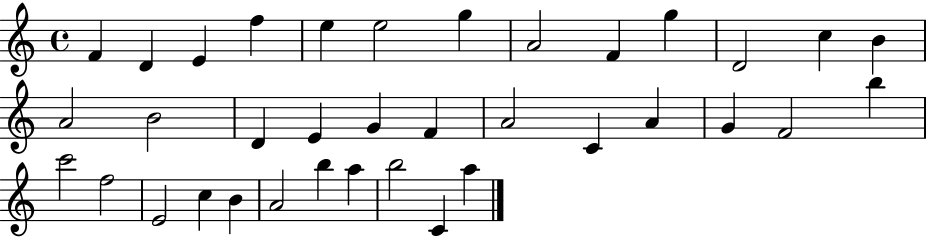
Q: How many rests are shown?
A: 0